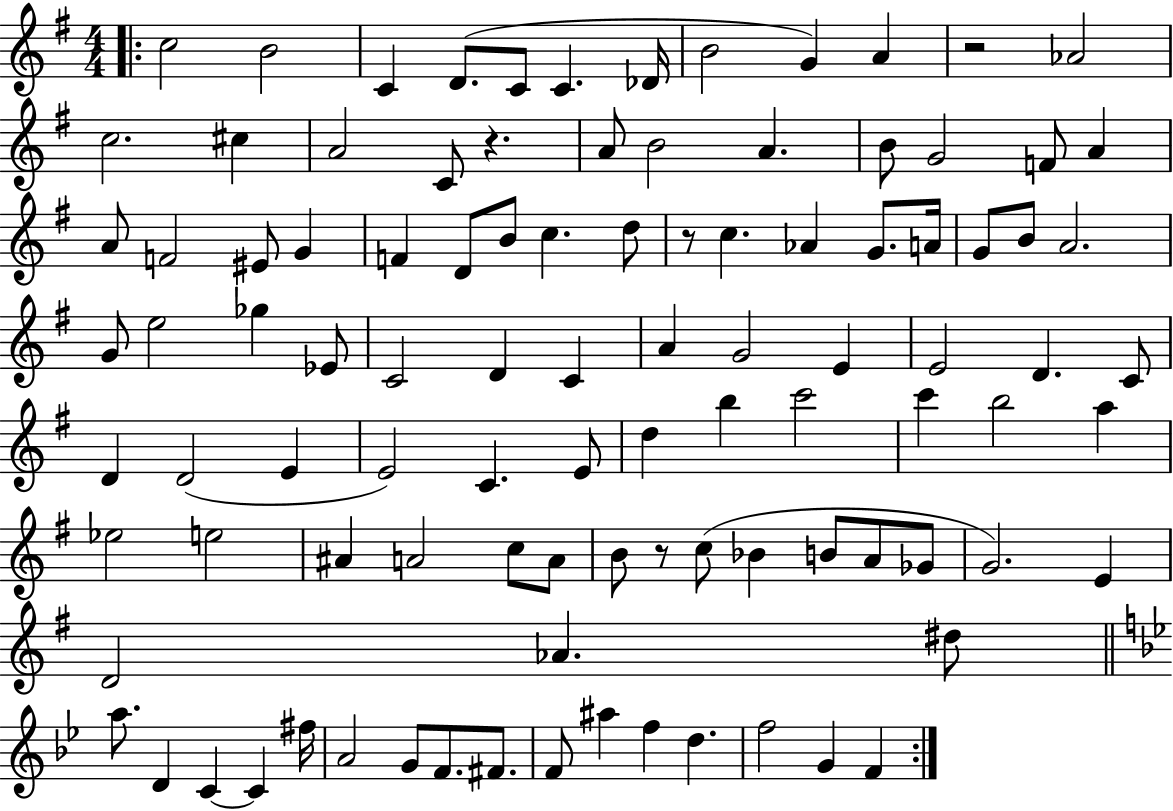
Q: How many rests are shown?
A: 4